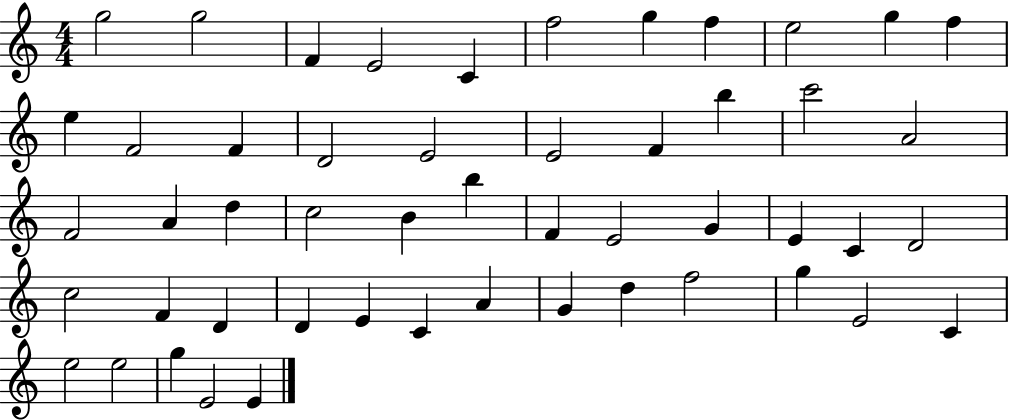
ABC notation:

X:1
T:
M:4/4
L:1/8
K:C
g4 g4 | F2 E4 C2 | f4 g2 f2 | e4 g2 f2 |
e2 F4 F2 | D4 E4 | E4 F2 b2 | c'4 A4 |
F4 A2 d2 | c4 B2 b2 | F2 E4 G2 | E2 C2 D4 |
c4 F2 D2 | D2 E2 C2 A2 | G2 d2 f4 | g2 E4 C2 |
e4 e4 | g2 E4 E2 |]